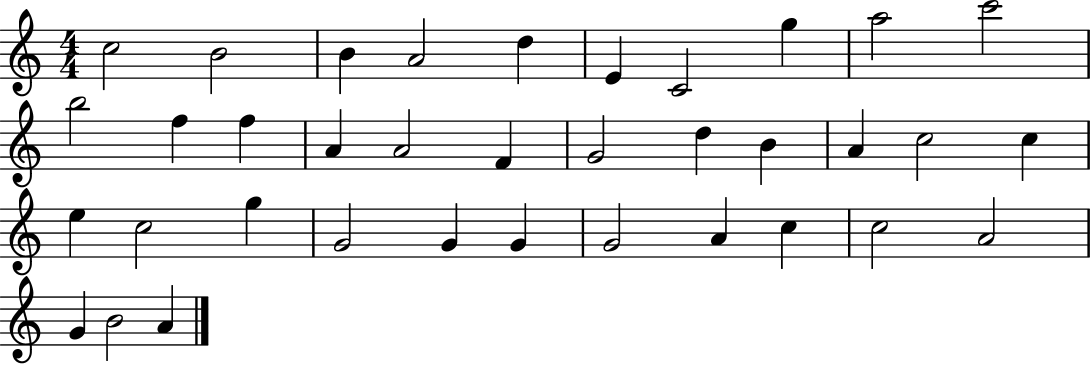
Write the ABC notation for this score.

X:1
T:
M:4/4
L:1/8
K:C
c4 B4 | B2 A4 d2 | E2 C4 g2 | a4 c'4 |
b4 f2 f2 | A2 A4 F2 | G4 d2 B2 | A2 c4 c2 |
e2 c4 g2 | G4 G2 G2 | G4 A2 c2 | c4 A4 |
G2 B4 A2 |]